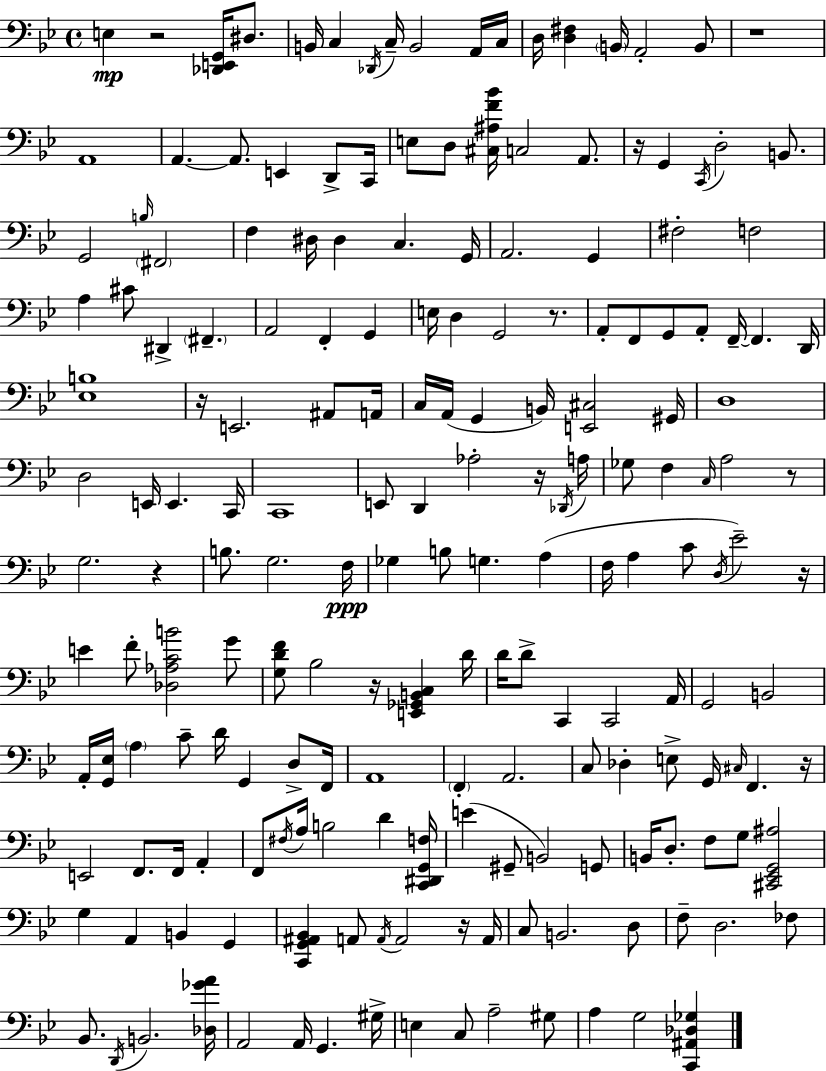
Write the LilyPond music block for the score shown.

{
  \clef bass
  \time 4/4
  \defaultTimeSignature
  \key g \minor
  e4\mp r2 <des, e, g,>16 dis8. | b,16 c4 \acciaccatura { des,16 } c16-- b,2 a,16 c16 | d16 <d fis>4 \parenthesize b,16 a,2-. b,8 | r1 | \break a,1 | a,4.~ a,8. e,4 d,8-> c,16 | e8 d8 <cis ais f' bes'>16 c2 a,8. | r16 g,4 \acciaccatura { c,16 } d2-. b,8. | \break g,2 \grace { b16 } \parenthesize fis,2 | f4 dis16 dis4 c4. g,16 | a,2. g,4 | fis2-. f2 | \break a4 cis'8 dis,4-> \parenthesize fis,4.-- | a,2 f,4-. g,4 | e16 d4 g,2 r8. | a,8-. f,8 g,8 a,8-. f,16--~ f,4. d,16 | \break <ees b>1 | r16 e,2. ais,8 a,16 | c16 a,16( g,4 b,16) <e, cis>2 gis,16 | d1 | \break d2 e,16 e,4. c,16 | c,1 | e,8 d,4 aes2-. r16 \acciaccatura { des,16 } a16 | ges8 f4 \grace { c16 } a2 r8 | \break g2. r4 | b8. g2. f16\ppp | ges4 b8 g4. a4( | f16 a4 c'8 \acciaccatura { d16 }) ees'2-- r16 | \break e'4 f'8-. <des aes c' b'>2 g'8 | <g d' f'>8 bes2 r16 <e, ges, b, c>4 d'16 | d'16 d'8-> c,4 c,2 a,16 | g,2 b,2 | \break a,16-. <g, ees>16 \parenthesize a4 c'8-- d'16 g,4 d8-> f,16 | a,1 | \parenthesize f,4-. a,2. | c8 des4-. e8-> g,16 \grace { cis16 } f,4. r16 | \break e,2 f,8. f,16 a,4-. | f,8 \acciaccatura { fis16 } a16 b2 d'4 <c, dis, g, f>16 | e'4( gis,8-- b,2) g,8 | b,16 d8.-. f8 g8 <cis, ees, g, ais>2 | \break g4 a,4 b,4 g,4 | <c, g, ais, bes,>4 a,8 \acciaccatura { a,16 } a,2 r16 a,16 | c8 b,2. d8 | f8-- d2. fes8 | \break bes,8. \acciaccatura { d,16 } b,2. <des ges' a'>16 | a,2 a,16 g,4. gis16-> | e4 c8 a2-- gis8 | a4 g2 <c, ais, des ges>4 | \break \bar "|."
}